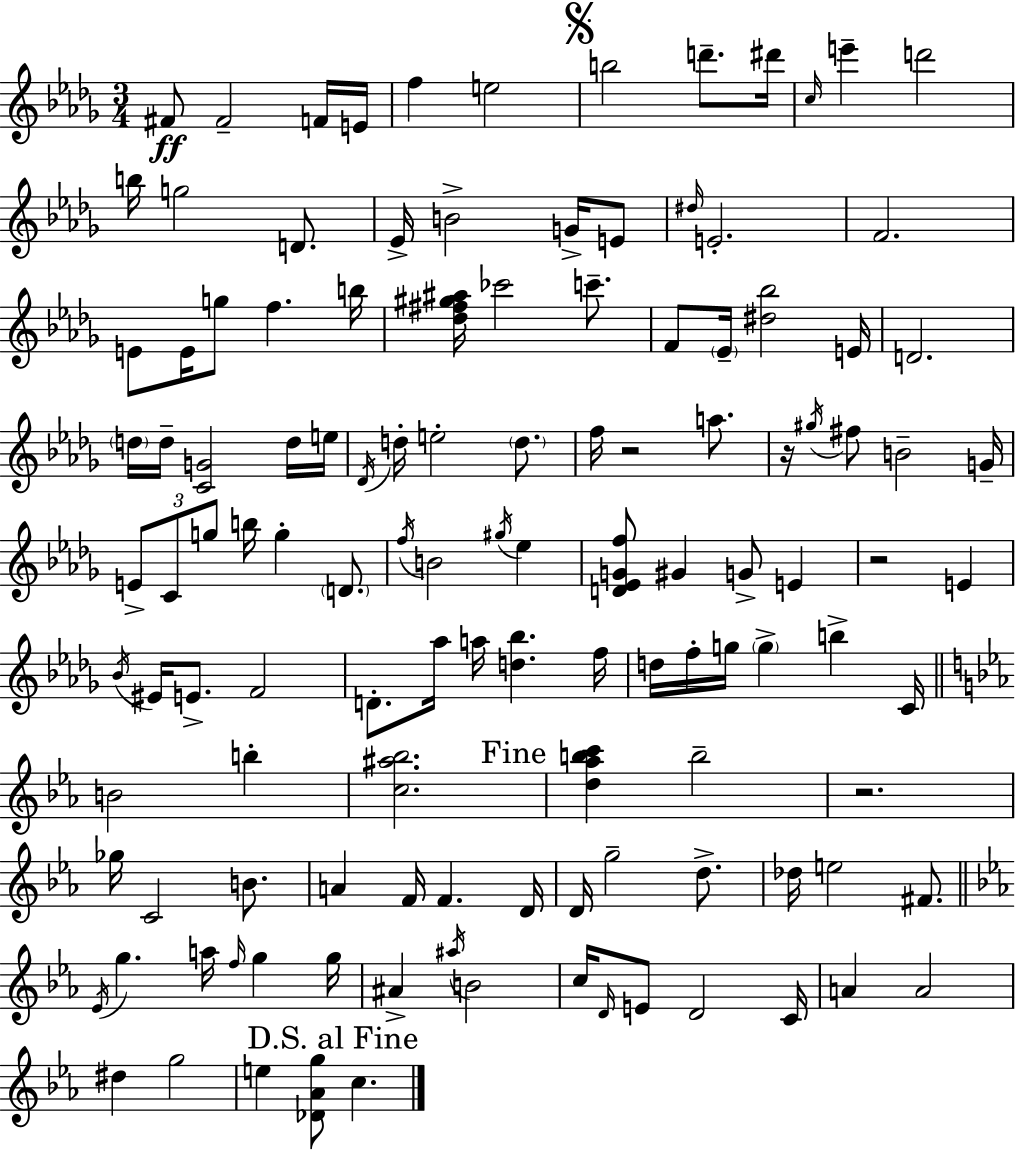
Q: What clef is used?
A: treble